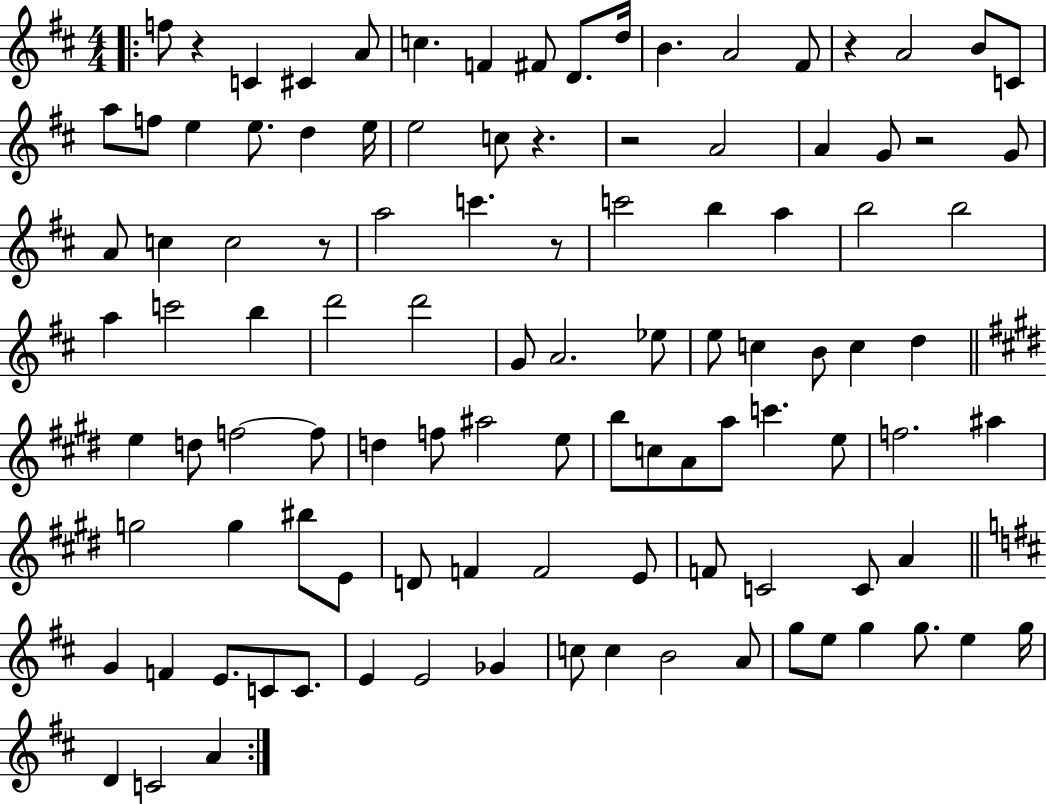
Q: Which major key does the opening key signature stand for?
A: D major